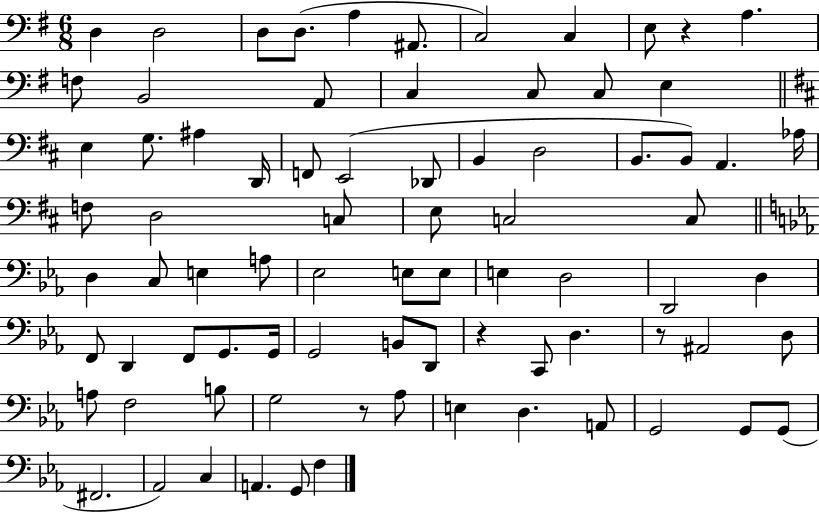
X:1
T:
M:6/8
L:1/8
K:G clef=bass
D,2 D,4 | D, (D,3/2 A,2 ^A,,3/2 | C,4) C,2 | E, z2 A,3 |
=F, B,,4 A,, | C,2 C, C, E,2 ||
K:Bm clef=bass
E,2 G,3/2 ^A,2 D,,/2 | =F,, (E,,4 _D,, | B,,2 D,4 | B,,3/2 B,,) A,,3 _A,/2 |
=F, D,4 =C, | E, =C,4 =C, ||
K:Eb clef=bass
D,2 C, =E,2 =A, | E,4 =E, =E, | =E,2 D,4 | D,,4 D,2 |
F,, D,,2 F,, G,,3/2 G,,/2 | G,,4 =B,, D,, | z2 C,, D,3 | z ^A,,4 D, |
=A, F,4 =B, | G,4 z A, | =E,2 D,3 =A,, | G,,4 G,, (G,, |
^F,,6 | A,,4) C,2 | =A,,3 G,, F,2 |]